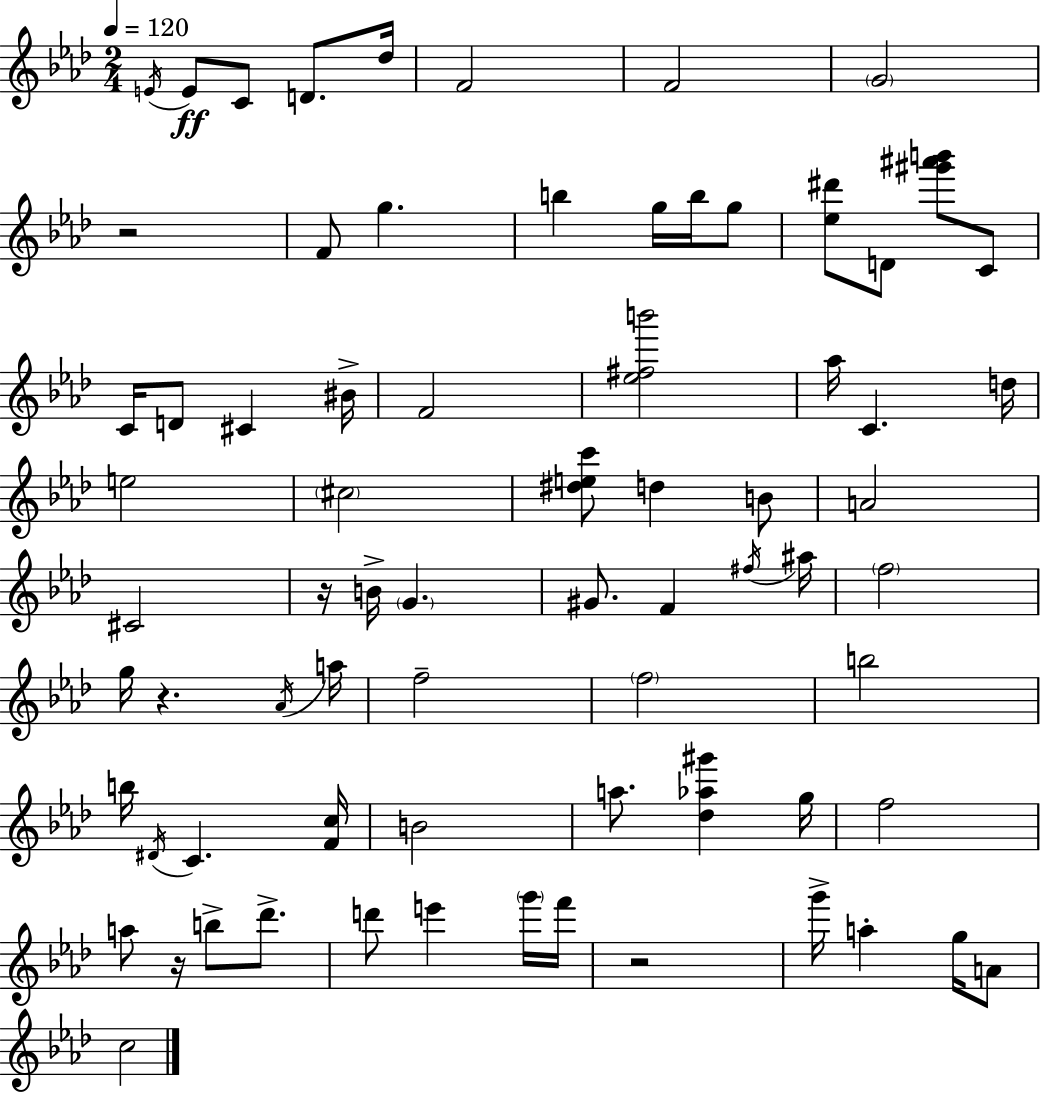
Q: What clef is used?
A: treble